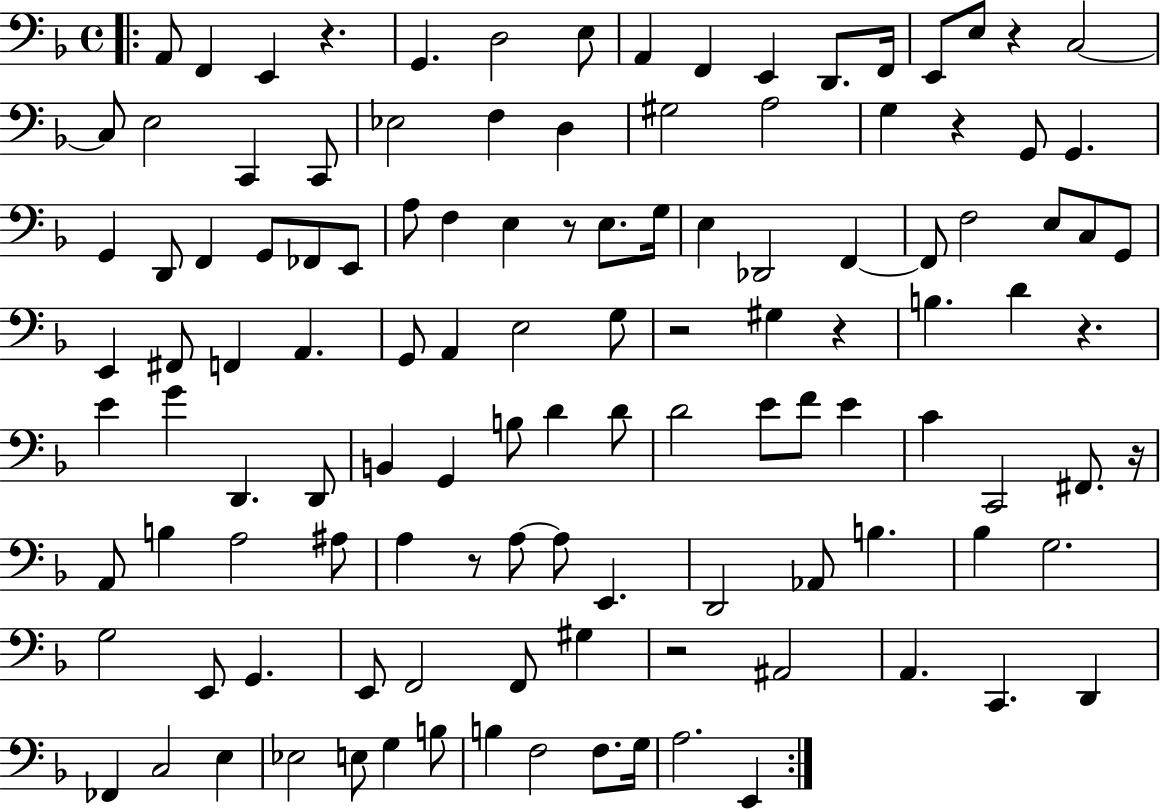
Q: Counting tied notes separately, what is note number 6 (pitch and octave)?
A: E3